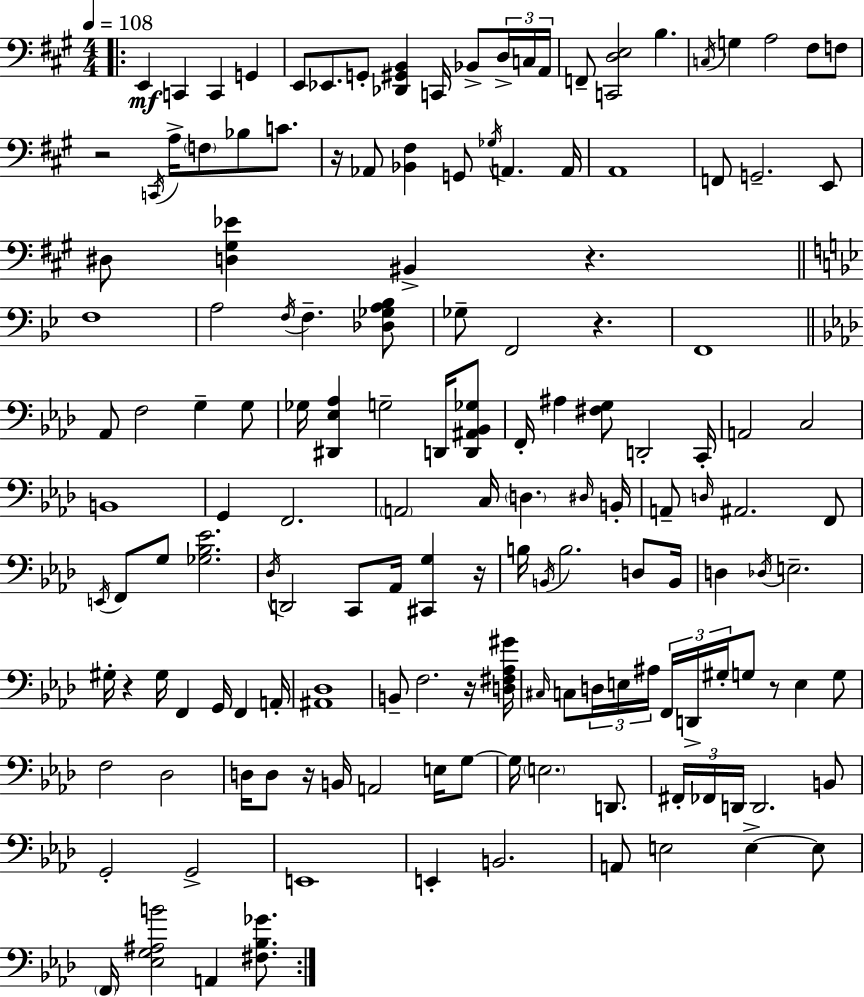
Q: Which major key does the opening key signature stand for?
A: A major